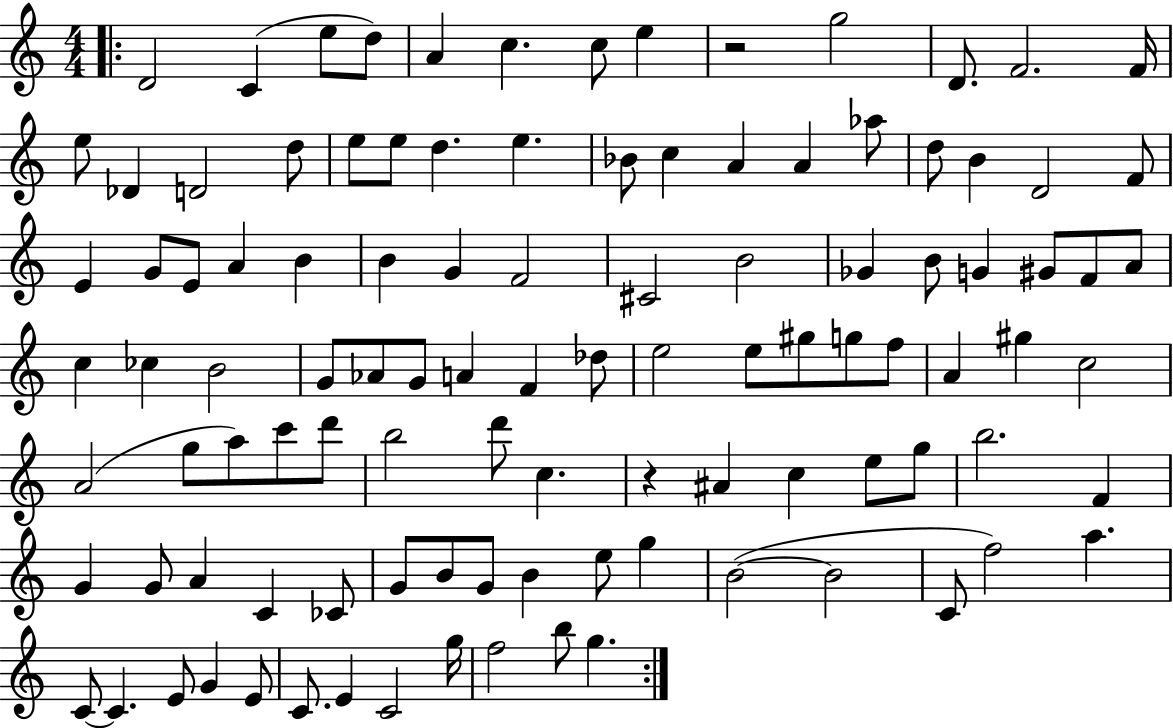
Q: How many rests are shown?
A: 2